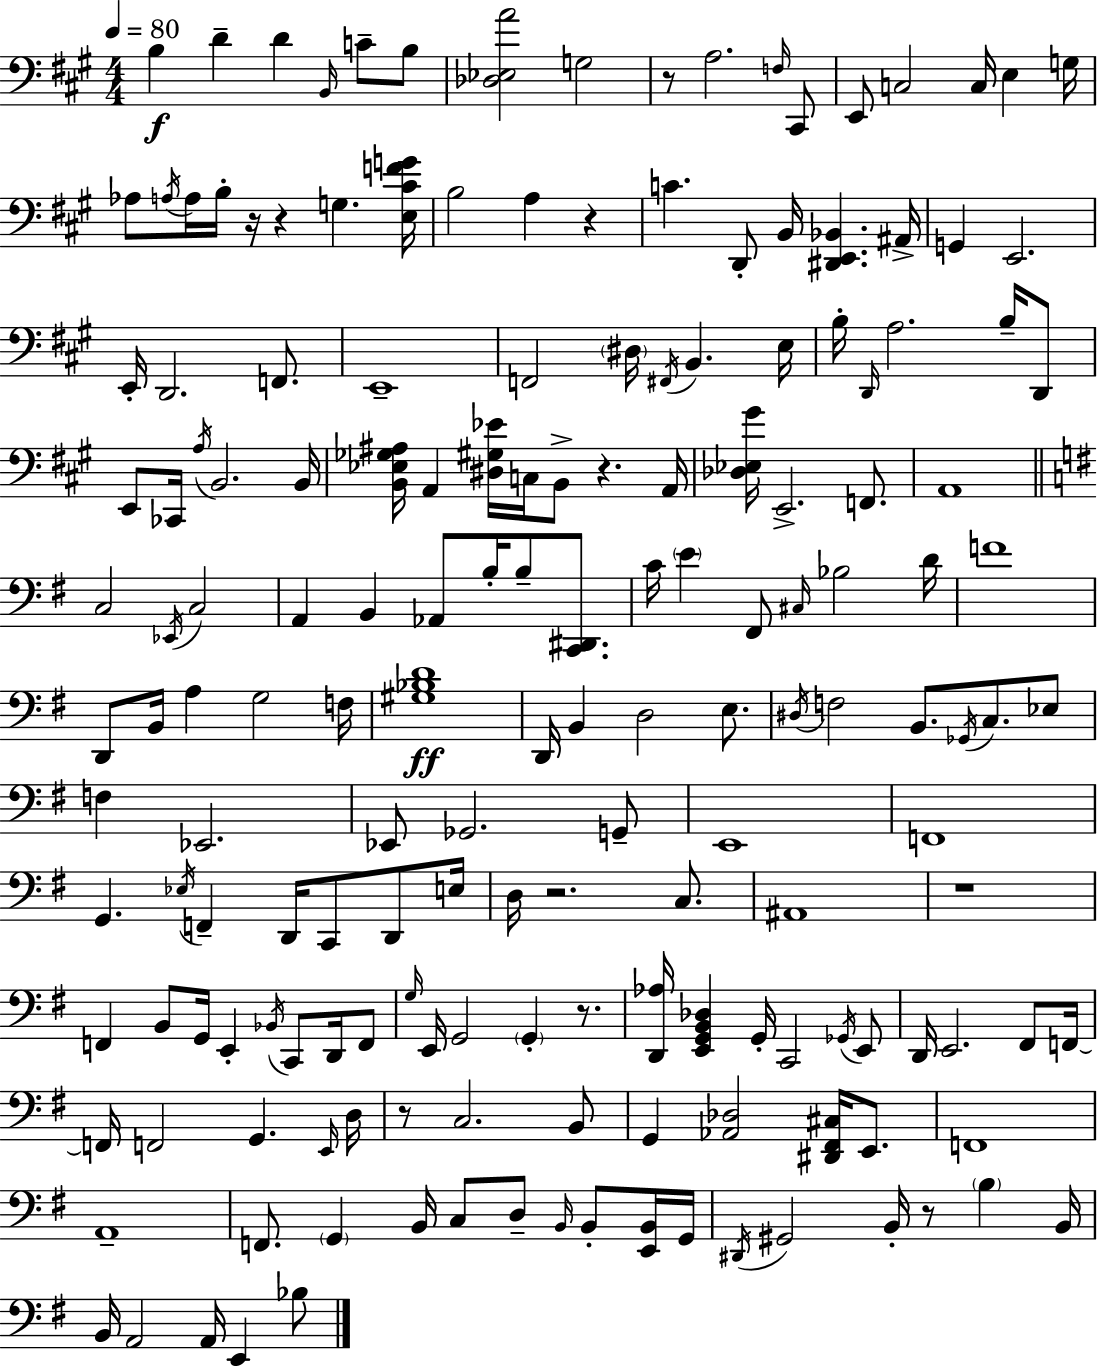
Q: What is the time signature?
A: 4/4